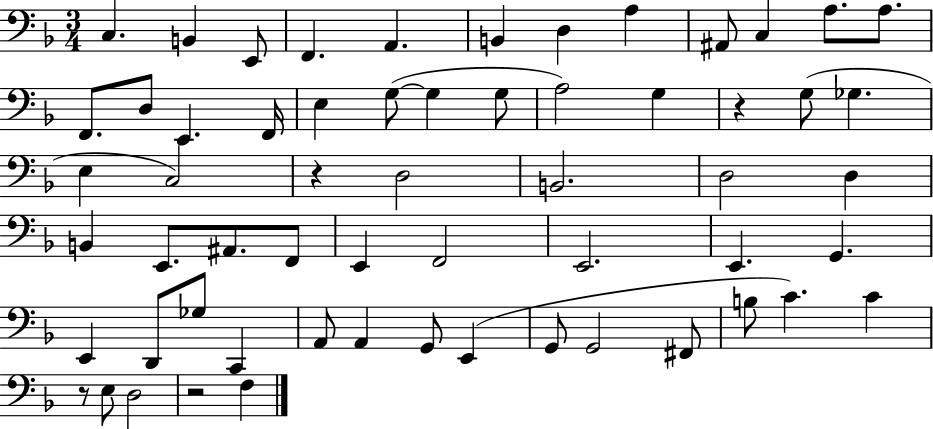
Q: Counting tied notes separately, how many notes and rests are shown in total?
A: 60